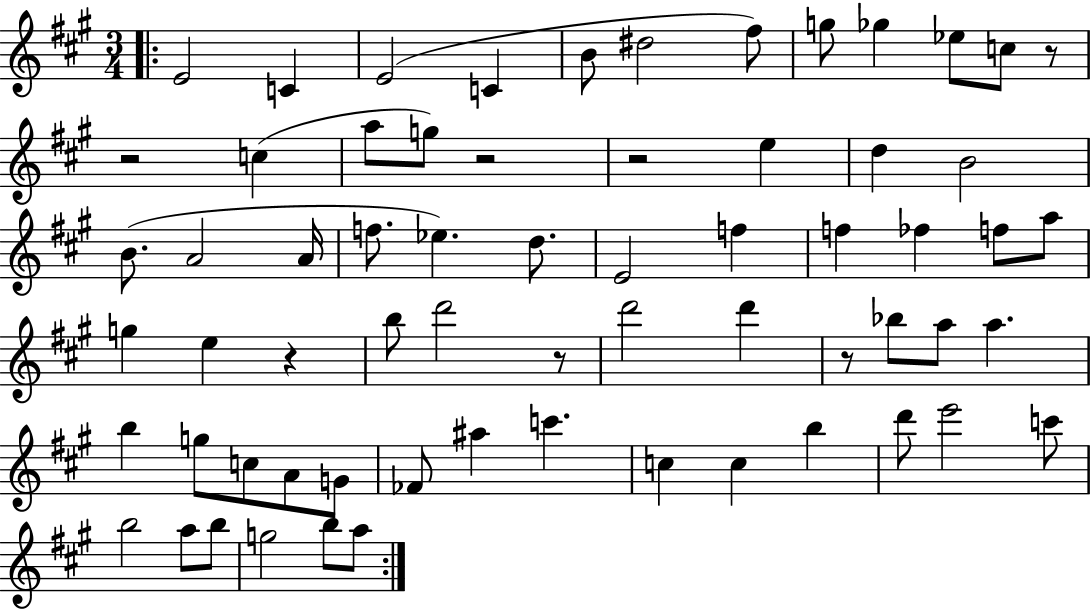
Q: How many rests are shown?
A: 7